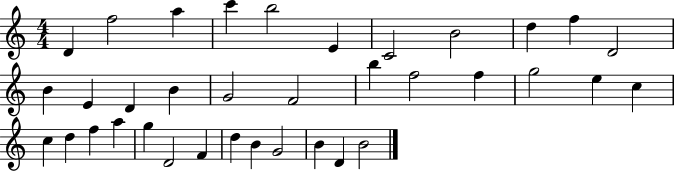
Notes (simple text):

D4/q F5/h A5/q C6/q B5/h E4/q C4/h B4/h D5/q F5/q D4/h B4/q E4/q D4/q B4/q G4/h F4/h B5/q F5/h F5/q G5/h E5/q C5/q C5/q D5/q F5/q A5/q G5/q D4/h F4/q D5/q B4/q G4/h B4/q D4/q B4/h